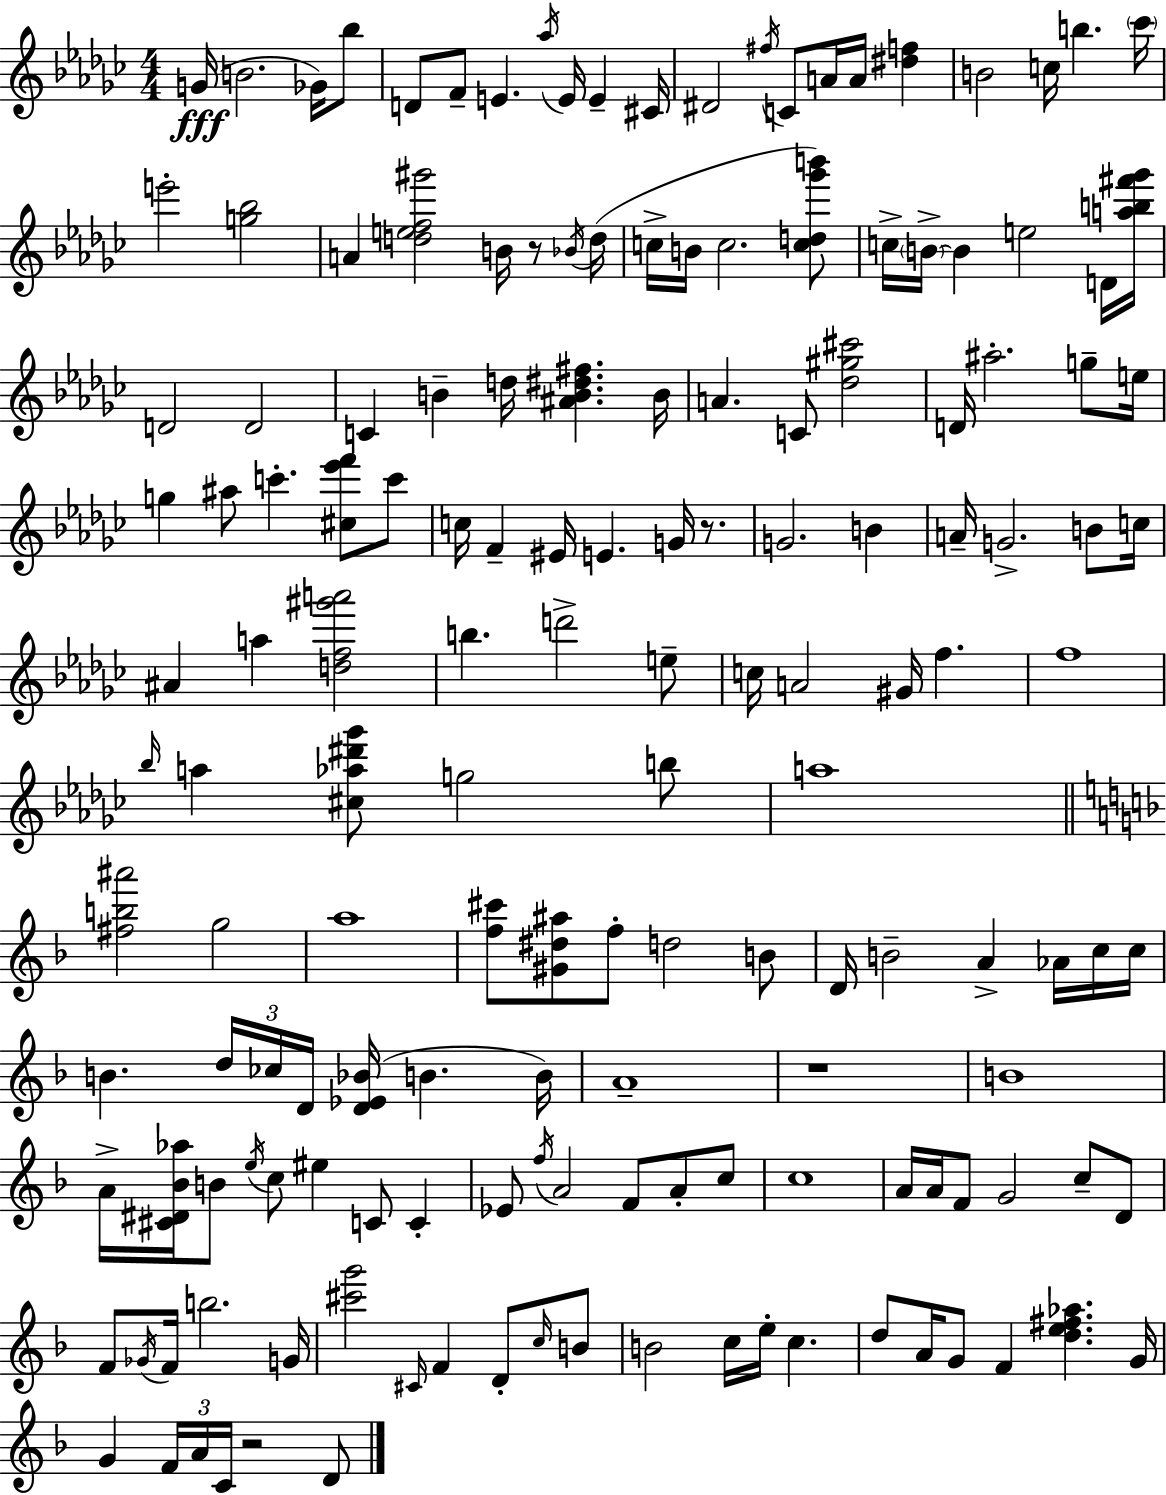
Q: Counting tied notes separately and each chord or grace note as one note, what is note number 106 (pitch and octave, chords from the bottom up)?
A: B4